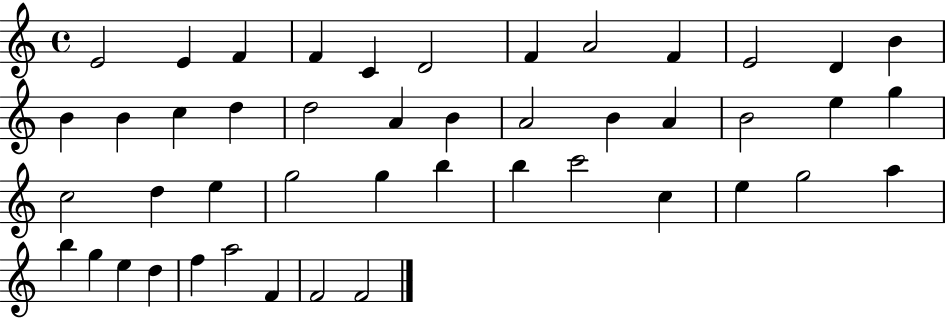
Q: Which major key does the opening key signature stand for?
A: C major